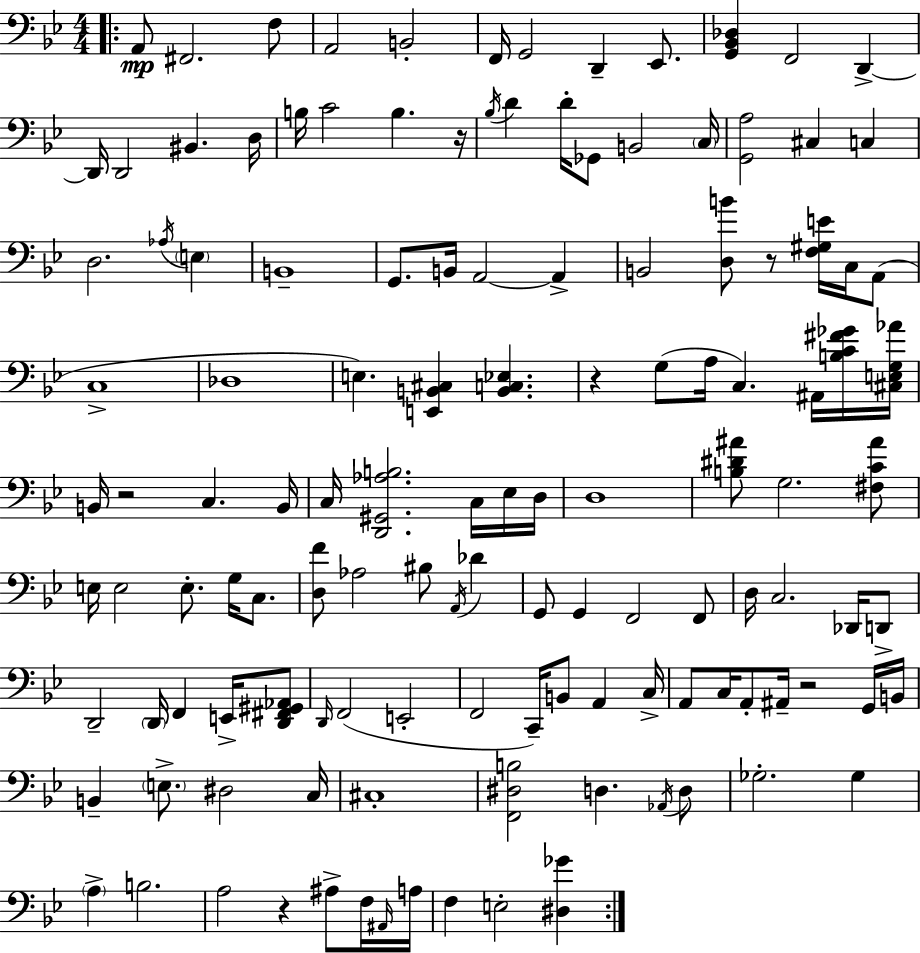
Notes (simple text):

A2/e F#2/h. F3/e A2/h B2/h F2/s G2/h D2/q Eb2/e. [G2,Bb2,Db3]/q F2/h D2/q D2/s D2/h B#2/q. D3/s B3/s C4/h B3/q. R/s {Bb3/s} D4/q D4/s Gb2/e B2/h C3/s [G2,A3]/h C#3/q C3/q D3/h. {Ab3/s} E3/q B2/w G2/e. B2/s A2/h A2/q B2/h [D3,B4]/e R/e [F3,G#3,E4]/s C3/s A2/e C3/w Db3/w E3/q. [E2,B2,C#3]/q [B2,C3,Eb3]/q. R/q G3/e A3/s C3/q. A#2/s [B3,C4,F#4,Gb4]/s [C#3,E3,G3,Ab4]/s B2/s R/h C3/q. B2/s C3/s [D2,G#2,Ab3,B3]/h. C3/s Eb3/s D3/s D3/w [B3,D#4,A#4]/e G3/h. [F#3,C4,A#4]/e E3/s E3/h E3/e. G3/s C3/e. [D3,F4]/e Ab3/h B#3/e {A2/s} Db4/q G2/e G2/q F2/h F2/e D3/s C3/h. Db2/s D2/e D2/h D2/s F2/q E2/s [D2,F#2,G#2,Ab2]/e {D2/s} F2/h E2/h F2/h C2/s B2/e A2/q C3/s A2/e C3/s A2/e A#2/s R/h G2/s B2/s B2/q E3/e. D#3/h C3/s C#3/w [F2,D#3,B3]/h D3/q. {Ab2/s} D3/e Gb3/h. Gb3/q A3/q B3/h. A3/h R/q A#3/e F3/s {A#2/s} A3/s F3/q E3/h [D#3,Gb4]/q